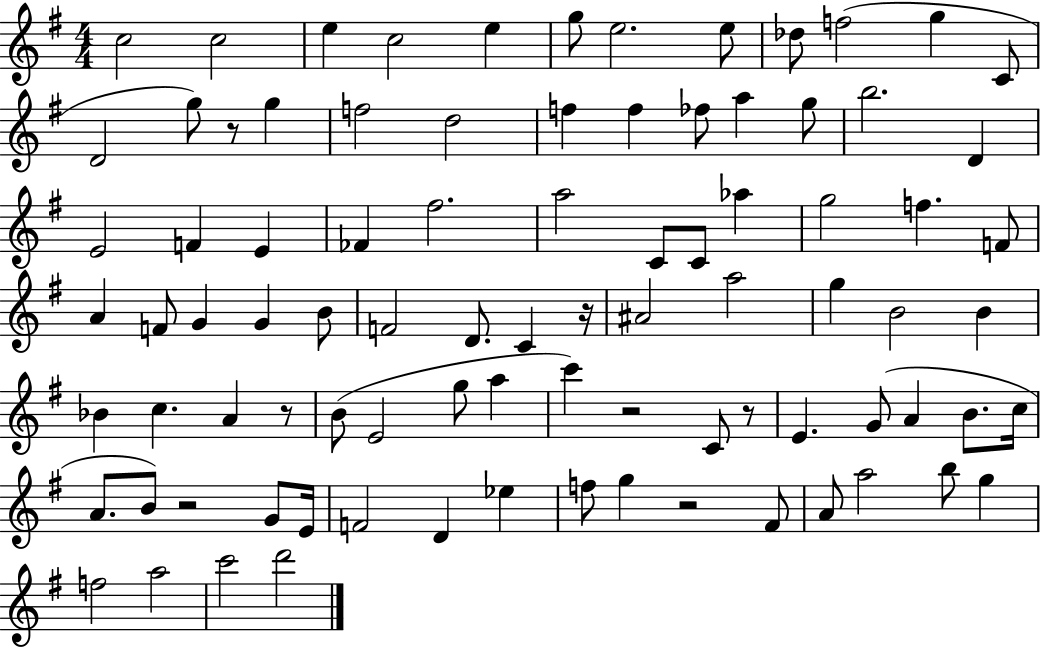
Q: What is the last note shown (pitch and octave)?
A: D6